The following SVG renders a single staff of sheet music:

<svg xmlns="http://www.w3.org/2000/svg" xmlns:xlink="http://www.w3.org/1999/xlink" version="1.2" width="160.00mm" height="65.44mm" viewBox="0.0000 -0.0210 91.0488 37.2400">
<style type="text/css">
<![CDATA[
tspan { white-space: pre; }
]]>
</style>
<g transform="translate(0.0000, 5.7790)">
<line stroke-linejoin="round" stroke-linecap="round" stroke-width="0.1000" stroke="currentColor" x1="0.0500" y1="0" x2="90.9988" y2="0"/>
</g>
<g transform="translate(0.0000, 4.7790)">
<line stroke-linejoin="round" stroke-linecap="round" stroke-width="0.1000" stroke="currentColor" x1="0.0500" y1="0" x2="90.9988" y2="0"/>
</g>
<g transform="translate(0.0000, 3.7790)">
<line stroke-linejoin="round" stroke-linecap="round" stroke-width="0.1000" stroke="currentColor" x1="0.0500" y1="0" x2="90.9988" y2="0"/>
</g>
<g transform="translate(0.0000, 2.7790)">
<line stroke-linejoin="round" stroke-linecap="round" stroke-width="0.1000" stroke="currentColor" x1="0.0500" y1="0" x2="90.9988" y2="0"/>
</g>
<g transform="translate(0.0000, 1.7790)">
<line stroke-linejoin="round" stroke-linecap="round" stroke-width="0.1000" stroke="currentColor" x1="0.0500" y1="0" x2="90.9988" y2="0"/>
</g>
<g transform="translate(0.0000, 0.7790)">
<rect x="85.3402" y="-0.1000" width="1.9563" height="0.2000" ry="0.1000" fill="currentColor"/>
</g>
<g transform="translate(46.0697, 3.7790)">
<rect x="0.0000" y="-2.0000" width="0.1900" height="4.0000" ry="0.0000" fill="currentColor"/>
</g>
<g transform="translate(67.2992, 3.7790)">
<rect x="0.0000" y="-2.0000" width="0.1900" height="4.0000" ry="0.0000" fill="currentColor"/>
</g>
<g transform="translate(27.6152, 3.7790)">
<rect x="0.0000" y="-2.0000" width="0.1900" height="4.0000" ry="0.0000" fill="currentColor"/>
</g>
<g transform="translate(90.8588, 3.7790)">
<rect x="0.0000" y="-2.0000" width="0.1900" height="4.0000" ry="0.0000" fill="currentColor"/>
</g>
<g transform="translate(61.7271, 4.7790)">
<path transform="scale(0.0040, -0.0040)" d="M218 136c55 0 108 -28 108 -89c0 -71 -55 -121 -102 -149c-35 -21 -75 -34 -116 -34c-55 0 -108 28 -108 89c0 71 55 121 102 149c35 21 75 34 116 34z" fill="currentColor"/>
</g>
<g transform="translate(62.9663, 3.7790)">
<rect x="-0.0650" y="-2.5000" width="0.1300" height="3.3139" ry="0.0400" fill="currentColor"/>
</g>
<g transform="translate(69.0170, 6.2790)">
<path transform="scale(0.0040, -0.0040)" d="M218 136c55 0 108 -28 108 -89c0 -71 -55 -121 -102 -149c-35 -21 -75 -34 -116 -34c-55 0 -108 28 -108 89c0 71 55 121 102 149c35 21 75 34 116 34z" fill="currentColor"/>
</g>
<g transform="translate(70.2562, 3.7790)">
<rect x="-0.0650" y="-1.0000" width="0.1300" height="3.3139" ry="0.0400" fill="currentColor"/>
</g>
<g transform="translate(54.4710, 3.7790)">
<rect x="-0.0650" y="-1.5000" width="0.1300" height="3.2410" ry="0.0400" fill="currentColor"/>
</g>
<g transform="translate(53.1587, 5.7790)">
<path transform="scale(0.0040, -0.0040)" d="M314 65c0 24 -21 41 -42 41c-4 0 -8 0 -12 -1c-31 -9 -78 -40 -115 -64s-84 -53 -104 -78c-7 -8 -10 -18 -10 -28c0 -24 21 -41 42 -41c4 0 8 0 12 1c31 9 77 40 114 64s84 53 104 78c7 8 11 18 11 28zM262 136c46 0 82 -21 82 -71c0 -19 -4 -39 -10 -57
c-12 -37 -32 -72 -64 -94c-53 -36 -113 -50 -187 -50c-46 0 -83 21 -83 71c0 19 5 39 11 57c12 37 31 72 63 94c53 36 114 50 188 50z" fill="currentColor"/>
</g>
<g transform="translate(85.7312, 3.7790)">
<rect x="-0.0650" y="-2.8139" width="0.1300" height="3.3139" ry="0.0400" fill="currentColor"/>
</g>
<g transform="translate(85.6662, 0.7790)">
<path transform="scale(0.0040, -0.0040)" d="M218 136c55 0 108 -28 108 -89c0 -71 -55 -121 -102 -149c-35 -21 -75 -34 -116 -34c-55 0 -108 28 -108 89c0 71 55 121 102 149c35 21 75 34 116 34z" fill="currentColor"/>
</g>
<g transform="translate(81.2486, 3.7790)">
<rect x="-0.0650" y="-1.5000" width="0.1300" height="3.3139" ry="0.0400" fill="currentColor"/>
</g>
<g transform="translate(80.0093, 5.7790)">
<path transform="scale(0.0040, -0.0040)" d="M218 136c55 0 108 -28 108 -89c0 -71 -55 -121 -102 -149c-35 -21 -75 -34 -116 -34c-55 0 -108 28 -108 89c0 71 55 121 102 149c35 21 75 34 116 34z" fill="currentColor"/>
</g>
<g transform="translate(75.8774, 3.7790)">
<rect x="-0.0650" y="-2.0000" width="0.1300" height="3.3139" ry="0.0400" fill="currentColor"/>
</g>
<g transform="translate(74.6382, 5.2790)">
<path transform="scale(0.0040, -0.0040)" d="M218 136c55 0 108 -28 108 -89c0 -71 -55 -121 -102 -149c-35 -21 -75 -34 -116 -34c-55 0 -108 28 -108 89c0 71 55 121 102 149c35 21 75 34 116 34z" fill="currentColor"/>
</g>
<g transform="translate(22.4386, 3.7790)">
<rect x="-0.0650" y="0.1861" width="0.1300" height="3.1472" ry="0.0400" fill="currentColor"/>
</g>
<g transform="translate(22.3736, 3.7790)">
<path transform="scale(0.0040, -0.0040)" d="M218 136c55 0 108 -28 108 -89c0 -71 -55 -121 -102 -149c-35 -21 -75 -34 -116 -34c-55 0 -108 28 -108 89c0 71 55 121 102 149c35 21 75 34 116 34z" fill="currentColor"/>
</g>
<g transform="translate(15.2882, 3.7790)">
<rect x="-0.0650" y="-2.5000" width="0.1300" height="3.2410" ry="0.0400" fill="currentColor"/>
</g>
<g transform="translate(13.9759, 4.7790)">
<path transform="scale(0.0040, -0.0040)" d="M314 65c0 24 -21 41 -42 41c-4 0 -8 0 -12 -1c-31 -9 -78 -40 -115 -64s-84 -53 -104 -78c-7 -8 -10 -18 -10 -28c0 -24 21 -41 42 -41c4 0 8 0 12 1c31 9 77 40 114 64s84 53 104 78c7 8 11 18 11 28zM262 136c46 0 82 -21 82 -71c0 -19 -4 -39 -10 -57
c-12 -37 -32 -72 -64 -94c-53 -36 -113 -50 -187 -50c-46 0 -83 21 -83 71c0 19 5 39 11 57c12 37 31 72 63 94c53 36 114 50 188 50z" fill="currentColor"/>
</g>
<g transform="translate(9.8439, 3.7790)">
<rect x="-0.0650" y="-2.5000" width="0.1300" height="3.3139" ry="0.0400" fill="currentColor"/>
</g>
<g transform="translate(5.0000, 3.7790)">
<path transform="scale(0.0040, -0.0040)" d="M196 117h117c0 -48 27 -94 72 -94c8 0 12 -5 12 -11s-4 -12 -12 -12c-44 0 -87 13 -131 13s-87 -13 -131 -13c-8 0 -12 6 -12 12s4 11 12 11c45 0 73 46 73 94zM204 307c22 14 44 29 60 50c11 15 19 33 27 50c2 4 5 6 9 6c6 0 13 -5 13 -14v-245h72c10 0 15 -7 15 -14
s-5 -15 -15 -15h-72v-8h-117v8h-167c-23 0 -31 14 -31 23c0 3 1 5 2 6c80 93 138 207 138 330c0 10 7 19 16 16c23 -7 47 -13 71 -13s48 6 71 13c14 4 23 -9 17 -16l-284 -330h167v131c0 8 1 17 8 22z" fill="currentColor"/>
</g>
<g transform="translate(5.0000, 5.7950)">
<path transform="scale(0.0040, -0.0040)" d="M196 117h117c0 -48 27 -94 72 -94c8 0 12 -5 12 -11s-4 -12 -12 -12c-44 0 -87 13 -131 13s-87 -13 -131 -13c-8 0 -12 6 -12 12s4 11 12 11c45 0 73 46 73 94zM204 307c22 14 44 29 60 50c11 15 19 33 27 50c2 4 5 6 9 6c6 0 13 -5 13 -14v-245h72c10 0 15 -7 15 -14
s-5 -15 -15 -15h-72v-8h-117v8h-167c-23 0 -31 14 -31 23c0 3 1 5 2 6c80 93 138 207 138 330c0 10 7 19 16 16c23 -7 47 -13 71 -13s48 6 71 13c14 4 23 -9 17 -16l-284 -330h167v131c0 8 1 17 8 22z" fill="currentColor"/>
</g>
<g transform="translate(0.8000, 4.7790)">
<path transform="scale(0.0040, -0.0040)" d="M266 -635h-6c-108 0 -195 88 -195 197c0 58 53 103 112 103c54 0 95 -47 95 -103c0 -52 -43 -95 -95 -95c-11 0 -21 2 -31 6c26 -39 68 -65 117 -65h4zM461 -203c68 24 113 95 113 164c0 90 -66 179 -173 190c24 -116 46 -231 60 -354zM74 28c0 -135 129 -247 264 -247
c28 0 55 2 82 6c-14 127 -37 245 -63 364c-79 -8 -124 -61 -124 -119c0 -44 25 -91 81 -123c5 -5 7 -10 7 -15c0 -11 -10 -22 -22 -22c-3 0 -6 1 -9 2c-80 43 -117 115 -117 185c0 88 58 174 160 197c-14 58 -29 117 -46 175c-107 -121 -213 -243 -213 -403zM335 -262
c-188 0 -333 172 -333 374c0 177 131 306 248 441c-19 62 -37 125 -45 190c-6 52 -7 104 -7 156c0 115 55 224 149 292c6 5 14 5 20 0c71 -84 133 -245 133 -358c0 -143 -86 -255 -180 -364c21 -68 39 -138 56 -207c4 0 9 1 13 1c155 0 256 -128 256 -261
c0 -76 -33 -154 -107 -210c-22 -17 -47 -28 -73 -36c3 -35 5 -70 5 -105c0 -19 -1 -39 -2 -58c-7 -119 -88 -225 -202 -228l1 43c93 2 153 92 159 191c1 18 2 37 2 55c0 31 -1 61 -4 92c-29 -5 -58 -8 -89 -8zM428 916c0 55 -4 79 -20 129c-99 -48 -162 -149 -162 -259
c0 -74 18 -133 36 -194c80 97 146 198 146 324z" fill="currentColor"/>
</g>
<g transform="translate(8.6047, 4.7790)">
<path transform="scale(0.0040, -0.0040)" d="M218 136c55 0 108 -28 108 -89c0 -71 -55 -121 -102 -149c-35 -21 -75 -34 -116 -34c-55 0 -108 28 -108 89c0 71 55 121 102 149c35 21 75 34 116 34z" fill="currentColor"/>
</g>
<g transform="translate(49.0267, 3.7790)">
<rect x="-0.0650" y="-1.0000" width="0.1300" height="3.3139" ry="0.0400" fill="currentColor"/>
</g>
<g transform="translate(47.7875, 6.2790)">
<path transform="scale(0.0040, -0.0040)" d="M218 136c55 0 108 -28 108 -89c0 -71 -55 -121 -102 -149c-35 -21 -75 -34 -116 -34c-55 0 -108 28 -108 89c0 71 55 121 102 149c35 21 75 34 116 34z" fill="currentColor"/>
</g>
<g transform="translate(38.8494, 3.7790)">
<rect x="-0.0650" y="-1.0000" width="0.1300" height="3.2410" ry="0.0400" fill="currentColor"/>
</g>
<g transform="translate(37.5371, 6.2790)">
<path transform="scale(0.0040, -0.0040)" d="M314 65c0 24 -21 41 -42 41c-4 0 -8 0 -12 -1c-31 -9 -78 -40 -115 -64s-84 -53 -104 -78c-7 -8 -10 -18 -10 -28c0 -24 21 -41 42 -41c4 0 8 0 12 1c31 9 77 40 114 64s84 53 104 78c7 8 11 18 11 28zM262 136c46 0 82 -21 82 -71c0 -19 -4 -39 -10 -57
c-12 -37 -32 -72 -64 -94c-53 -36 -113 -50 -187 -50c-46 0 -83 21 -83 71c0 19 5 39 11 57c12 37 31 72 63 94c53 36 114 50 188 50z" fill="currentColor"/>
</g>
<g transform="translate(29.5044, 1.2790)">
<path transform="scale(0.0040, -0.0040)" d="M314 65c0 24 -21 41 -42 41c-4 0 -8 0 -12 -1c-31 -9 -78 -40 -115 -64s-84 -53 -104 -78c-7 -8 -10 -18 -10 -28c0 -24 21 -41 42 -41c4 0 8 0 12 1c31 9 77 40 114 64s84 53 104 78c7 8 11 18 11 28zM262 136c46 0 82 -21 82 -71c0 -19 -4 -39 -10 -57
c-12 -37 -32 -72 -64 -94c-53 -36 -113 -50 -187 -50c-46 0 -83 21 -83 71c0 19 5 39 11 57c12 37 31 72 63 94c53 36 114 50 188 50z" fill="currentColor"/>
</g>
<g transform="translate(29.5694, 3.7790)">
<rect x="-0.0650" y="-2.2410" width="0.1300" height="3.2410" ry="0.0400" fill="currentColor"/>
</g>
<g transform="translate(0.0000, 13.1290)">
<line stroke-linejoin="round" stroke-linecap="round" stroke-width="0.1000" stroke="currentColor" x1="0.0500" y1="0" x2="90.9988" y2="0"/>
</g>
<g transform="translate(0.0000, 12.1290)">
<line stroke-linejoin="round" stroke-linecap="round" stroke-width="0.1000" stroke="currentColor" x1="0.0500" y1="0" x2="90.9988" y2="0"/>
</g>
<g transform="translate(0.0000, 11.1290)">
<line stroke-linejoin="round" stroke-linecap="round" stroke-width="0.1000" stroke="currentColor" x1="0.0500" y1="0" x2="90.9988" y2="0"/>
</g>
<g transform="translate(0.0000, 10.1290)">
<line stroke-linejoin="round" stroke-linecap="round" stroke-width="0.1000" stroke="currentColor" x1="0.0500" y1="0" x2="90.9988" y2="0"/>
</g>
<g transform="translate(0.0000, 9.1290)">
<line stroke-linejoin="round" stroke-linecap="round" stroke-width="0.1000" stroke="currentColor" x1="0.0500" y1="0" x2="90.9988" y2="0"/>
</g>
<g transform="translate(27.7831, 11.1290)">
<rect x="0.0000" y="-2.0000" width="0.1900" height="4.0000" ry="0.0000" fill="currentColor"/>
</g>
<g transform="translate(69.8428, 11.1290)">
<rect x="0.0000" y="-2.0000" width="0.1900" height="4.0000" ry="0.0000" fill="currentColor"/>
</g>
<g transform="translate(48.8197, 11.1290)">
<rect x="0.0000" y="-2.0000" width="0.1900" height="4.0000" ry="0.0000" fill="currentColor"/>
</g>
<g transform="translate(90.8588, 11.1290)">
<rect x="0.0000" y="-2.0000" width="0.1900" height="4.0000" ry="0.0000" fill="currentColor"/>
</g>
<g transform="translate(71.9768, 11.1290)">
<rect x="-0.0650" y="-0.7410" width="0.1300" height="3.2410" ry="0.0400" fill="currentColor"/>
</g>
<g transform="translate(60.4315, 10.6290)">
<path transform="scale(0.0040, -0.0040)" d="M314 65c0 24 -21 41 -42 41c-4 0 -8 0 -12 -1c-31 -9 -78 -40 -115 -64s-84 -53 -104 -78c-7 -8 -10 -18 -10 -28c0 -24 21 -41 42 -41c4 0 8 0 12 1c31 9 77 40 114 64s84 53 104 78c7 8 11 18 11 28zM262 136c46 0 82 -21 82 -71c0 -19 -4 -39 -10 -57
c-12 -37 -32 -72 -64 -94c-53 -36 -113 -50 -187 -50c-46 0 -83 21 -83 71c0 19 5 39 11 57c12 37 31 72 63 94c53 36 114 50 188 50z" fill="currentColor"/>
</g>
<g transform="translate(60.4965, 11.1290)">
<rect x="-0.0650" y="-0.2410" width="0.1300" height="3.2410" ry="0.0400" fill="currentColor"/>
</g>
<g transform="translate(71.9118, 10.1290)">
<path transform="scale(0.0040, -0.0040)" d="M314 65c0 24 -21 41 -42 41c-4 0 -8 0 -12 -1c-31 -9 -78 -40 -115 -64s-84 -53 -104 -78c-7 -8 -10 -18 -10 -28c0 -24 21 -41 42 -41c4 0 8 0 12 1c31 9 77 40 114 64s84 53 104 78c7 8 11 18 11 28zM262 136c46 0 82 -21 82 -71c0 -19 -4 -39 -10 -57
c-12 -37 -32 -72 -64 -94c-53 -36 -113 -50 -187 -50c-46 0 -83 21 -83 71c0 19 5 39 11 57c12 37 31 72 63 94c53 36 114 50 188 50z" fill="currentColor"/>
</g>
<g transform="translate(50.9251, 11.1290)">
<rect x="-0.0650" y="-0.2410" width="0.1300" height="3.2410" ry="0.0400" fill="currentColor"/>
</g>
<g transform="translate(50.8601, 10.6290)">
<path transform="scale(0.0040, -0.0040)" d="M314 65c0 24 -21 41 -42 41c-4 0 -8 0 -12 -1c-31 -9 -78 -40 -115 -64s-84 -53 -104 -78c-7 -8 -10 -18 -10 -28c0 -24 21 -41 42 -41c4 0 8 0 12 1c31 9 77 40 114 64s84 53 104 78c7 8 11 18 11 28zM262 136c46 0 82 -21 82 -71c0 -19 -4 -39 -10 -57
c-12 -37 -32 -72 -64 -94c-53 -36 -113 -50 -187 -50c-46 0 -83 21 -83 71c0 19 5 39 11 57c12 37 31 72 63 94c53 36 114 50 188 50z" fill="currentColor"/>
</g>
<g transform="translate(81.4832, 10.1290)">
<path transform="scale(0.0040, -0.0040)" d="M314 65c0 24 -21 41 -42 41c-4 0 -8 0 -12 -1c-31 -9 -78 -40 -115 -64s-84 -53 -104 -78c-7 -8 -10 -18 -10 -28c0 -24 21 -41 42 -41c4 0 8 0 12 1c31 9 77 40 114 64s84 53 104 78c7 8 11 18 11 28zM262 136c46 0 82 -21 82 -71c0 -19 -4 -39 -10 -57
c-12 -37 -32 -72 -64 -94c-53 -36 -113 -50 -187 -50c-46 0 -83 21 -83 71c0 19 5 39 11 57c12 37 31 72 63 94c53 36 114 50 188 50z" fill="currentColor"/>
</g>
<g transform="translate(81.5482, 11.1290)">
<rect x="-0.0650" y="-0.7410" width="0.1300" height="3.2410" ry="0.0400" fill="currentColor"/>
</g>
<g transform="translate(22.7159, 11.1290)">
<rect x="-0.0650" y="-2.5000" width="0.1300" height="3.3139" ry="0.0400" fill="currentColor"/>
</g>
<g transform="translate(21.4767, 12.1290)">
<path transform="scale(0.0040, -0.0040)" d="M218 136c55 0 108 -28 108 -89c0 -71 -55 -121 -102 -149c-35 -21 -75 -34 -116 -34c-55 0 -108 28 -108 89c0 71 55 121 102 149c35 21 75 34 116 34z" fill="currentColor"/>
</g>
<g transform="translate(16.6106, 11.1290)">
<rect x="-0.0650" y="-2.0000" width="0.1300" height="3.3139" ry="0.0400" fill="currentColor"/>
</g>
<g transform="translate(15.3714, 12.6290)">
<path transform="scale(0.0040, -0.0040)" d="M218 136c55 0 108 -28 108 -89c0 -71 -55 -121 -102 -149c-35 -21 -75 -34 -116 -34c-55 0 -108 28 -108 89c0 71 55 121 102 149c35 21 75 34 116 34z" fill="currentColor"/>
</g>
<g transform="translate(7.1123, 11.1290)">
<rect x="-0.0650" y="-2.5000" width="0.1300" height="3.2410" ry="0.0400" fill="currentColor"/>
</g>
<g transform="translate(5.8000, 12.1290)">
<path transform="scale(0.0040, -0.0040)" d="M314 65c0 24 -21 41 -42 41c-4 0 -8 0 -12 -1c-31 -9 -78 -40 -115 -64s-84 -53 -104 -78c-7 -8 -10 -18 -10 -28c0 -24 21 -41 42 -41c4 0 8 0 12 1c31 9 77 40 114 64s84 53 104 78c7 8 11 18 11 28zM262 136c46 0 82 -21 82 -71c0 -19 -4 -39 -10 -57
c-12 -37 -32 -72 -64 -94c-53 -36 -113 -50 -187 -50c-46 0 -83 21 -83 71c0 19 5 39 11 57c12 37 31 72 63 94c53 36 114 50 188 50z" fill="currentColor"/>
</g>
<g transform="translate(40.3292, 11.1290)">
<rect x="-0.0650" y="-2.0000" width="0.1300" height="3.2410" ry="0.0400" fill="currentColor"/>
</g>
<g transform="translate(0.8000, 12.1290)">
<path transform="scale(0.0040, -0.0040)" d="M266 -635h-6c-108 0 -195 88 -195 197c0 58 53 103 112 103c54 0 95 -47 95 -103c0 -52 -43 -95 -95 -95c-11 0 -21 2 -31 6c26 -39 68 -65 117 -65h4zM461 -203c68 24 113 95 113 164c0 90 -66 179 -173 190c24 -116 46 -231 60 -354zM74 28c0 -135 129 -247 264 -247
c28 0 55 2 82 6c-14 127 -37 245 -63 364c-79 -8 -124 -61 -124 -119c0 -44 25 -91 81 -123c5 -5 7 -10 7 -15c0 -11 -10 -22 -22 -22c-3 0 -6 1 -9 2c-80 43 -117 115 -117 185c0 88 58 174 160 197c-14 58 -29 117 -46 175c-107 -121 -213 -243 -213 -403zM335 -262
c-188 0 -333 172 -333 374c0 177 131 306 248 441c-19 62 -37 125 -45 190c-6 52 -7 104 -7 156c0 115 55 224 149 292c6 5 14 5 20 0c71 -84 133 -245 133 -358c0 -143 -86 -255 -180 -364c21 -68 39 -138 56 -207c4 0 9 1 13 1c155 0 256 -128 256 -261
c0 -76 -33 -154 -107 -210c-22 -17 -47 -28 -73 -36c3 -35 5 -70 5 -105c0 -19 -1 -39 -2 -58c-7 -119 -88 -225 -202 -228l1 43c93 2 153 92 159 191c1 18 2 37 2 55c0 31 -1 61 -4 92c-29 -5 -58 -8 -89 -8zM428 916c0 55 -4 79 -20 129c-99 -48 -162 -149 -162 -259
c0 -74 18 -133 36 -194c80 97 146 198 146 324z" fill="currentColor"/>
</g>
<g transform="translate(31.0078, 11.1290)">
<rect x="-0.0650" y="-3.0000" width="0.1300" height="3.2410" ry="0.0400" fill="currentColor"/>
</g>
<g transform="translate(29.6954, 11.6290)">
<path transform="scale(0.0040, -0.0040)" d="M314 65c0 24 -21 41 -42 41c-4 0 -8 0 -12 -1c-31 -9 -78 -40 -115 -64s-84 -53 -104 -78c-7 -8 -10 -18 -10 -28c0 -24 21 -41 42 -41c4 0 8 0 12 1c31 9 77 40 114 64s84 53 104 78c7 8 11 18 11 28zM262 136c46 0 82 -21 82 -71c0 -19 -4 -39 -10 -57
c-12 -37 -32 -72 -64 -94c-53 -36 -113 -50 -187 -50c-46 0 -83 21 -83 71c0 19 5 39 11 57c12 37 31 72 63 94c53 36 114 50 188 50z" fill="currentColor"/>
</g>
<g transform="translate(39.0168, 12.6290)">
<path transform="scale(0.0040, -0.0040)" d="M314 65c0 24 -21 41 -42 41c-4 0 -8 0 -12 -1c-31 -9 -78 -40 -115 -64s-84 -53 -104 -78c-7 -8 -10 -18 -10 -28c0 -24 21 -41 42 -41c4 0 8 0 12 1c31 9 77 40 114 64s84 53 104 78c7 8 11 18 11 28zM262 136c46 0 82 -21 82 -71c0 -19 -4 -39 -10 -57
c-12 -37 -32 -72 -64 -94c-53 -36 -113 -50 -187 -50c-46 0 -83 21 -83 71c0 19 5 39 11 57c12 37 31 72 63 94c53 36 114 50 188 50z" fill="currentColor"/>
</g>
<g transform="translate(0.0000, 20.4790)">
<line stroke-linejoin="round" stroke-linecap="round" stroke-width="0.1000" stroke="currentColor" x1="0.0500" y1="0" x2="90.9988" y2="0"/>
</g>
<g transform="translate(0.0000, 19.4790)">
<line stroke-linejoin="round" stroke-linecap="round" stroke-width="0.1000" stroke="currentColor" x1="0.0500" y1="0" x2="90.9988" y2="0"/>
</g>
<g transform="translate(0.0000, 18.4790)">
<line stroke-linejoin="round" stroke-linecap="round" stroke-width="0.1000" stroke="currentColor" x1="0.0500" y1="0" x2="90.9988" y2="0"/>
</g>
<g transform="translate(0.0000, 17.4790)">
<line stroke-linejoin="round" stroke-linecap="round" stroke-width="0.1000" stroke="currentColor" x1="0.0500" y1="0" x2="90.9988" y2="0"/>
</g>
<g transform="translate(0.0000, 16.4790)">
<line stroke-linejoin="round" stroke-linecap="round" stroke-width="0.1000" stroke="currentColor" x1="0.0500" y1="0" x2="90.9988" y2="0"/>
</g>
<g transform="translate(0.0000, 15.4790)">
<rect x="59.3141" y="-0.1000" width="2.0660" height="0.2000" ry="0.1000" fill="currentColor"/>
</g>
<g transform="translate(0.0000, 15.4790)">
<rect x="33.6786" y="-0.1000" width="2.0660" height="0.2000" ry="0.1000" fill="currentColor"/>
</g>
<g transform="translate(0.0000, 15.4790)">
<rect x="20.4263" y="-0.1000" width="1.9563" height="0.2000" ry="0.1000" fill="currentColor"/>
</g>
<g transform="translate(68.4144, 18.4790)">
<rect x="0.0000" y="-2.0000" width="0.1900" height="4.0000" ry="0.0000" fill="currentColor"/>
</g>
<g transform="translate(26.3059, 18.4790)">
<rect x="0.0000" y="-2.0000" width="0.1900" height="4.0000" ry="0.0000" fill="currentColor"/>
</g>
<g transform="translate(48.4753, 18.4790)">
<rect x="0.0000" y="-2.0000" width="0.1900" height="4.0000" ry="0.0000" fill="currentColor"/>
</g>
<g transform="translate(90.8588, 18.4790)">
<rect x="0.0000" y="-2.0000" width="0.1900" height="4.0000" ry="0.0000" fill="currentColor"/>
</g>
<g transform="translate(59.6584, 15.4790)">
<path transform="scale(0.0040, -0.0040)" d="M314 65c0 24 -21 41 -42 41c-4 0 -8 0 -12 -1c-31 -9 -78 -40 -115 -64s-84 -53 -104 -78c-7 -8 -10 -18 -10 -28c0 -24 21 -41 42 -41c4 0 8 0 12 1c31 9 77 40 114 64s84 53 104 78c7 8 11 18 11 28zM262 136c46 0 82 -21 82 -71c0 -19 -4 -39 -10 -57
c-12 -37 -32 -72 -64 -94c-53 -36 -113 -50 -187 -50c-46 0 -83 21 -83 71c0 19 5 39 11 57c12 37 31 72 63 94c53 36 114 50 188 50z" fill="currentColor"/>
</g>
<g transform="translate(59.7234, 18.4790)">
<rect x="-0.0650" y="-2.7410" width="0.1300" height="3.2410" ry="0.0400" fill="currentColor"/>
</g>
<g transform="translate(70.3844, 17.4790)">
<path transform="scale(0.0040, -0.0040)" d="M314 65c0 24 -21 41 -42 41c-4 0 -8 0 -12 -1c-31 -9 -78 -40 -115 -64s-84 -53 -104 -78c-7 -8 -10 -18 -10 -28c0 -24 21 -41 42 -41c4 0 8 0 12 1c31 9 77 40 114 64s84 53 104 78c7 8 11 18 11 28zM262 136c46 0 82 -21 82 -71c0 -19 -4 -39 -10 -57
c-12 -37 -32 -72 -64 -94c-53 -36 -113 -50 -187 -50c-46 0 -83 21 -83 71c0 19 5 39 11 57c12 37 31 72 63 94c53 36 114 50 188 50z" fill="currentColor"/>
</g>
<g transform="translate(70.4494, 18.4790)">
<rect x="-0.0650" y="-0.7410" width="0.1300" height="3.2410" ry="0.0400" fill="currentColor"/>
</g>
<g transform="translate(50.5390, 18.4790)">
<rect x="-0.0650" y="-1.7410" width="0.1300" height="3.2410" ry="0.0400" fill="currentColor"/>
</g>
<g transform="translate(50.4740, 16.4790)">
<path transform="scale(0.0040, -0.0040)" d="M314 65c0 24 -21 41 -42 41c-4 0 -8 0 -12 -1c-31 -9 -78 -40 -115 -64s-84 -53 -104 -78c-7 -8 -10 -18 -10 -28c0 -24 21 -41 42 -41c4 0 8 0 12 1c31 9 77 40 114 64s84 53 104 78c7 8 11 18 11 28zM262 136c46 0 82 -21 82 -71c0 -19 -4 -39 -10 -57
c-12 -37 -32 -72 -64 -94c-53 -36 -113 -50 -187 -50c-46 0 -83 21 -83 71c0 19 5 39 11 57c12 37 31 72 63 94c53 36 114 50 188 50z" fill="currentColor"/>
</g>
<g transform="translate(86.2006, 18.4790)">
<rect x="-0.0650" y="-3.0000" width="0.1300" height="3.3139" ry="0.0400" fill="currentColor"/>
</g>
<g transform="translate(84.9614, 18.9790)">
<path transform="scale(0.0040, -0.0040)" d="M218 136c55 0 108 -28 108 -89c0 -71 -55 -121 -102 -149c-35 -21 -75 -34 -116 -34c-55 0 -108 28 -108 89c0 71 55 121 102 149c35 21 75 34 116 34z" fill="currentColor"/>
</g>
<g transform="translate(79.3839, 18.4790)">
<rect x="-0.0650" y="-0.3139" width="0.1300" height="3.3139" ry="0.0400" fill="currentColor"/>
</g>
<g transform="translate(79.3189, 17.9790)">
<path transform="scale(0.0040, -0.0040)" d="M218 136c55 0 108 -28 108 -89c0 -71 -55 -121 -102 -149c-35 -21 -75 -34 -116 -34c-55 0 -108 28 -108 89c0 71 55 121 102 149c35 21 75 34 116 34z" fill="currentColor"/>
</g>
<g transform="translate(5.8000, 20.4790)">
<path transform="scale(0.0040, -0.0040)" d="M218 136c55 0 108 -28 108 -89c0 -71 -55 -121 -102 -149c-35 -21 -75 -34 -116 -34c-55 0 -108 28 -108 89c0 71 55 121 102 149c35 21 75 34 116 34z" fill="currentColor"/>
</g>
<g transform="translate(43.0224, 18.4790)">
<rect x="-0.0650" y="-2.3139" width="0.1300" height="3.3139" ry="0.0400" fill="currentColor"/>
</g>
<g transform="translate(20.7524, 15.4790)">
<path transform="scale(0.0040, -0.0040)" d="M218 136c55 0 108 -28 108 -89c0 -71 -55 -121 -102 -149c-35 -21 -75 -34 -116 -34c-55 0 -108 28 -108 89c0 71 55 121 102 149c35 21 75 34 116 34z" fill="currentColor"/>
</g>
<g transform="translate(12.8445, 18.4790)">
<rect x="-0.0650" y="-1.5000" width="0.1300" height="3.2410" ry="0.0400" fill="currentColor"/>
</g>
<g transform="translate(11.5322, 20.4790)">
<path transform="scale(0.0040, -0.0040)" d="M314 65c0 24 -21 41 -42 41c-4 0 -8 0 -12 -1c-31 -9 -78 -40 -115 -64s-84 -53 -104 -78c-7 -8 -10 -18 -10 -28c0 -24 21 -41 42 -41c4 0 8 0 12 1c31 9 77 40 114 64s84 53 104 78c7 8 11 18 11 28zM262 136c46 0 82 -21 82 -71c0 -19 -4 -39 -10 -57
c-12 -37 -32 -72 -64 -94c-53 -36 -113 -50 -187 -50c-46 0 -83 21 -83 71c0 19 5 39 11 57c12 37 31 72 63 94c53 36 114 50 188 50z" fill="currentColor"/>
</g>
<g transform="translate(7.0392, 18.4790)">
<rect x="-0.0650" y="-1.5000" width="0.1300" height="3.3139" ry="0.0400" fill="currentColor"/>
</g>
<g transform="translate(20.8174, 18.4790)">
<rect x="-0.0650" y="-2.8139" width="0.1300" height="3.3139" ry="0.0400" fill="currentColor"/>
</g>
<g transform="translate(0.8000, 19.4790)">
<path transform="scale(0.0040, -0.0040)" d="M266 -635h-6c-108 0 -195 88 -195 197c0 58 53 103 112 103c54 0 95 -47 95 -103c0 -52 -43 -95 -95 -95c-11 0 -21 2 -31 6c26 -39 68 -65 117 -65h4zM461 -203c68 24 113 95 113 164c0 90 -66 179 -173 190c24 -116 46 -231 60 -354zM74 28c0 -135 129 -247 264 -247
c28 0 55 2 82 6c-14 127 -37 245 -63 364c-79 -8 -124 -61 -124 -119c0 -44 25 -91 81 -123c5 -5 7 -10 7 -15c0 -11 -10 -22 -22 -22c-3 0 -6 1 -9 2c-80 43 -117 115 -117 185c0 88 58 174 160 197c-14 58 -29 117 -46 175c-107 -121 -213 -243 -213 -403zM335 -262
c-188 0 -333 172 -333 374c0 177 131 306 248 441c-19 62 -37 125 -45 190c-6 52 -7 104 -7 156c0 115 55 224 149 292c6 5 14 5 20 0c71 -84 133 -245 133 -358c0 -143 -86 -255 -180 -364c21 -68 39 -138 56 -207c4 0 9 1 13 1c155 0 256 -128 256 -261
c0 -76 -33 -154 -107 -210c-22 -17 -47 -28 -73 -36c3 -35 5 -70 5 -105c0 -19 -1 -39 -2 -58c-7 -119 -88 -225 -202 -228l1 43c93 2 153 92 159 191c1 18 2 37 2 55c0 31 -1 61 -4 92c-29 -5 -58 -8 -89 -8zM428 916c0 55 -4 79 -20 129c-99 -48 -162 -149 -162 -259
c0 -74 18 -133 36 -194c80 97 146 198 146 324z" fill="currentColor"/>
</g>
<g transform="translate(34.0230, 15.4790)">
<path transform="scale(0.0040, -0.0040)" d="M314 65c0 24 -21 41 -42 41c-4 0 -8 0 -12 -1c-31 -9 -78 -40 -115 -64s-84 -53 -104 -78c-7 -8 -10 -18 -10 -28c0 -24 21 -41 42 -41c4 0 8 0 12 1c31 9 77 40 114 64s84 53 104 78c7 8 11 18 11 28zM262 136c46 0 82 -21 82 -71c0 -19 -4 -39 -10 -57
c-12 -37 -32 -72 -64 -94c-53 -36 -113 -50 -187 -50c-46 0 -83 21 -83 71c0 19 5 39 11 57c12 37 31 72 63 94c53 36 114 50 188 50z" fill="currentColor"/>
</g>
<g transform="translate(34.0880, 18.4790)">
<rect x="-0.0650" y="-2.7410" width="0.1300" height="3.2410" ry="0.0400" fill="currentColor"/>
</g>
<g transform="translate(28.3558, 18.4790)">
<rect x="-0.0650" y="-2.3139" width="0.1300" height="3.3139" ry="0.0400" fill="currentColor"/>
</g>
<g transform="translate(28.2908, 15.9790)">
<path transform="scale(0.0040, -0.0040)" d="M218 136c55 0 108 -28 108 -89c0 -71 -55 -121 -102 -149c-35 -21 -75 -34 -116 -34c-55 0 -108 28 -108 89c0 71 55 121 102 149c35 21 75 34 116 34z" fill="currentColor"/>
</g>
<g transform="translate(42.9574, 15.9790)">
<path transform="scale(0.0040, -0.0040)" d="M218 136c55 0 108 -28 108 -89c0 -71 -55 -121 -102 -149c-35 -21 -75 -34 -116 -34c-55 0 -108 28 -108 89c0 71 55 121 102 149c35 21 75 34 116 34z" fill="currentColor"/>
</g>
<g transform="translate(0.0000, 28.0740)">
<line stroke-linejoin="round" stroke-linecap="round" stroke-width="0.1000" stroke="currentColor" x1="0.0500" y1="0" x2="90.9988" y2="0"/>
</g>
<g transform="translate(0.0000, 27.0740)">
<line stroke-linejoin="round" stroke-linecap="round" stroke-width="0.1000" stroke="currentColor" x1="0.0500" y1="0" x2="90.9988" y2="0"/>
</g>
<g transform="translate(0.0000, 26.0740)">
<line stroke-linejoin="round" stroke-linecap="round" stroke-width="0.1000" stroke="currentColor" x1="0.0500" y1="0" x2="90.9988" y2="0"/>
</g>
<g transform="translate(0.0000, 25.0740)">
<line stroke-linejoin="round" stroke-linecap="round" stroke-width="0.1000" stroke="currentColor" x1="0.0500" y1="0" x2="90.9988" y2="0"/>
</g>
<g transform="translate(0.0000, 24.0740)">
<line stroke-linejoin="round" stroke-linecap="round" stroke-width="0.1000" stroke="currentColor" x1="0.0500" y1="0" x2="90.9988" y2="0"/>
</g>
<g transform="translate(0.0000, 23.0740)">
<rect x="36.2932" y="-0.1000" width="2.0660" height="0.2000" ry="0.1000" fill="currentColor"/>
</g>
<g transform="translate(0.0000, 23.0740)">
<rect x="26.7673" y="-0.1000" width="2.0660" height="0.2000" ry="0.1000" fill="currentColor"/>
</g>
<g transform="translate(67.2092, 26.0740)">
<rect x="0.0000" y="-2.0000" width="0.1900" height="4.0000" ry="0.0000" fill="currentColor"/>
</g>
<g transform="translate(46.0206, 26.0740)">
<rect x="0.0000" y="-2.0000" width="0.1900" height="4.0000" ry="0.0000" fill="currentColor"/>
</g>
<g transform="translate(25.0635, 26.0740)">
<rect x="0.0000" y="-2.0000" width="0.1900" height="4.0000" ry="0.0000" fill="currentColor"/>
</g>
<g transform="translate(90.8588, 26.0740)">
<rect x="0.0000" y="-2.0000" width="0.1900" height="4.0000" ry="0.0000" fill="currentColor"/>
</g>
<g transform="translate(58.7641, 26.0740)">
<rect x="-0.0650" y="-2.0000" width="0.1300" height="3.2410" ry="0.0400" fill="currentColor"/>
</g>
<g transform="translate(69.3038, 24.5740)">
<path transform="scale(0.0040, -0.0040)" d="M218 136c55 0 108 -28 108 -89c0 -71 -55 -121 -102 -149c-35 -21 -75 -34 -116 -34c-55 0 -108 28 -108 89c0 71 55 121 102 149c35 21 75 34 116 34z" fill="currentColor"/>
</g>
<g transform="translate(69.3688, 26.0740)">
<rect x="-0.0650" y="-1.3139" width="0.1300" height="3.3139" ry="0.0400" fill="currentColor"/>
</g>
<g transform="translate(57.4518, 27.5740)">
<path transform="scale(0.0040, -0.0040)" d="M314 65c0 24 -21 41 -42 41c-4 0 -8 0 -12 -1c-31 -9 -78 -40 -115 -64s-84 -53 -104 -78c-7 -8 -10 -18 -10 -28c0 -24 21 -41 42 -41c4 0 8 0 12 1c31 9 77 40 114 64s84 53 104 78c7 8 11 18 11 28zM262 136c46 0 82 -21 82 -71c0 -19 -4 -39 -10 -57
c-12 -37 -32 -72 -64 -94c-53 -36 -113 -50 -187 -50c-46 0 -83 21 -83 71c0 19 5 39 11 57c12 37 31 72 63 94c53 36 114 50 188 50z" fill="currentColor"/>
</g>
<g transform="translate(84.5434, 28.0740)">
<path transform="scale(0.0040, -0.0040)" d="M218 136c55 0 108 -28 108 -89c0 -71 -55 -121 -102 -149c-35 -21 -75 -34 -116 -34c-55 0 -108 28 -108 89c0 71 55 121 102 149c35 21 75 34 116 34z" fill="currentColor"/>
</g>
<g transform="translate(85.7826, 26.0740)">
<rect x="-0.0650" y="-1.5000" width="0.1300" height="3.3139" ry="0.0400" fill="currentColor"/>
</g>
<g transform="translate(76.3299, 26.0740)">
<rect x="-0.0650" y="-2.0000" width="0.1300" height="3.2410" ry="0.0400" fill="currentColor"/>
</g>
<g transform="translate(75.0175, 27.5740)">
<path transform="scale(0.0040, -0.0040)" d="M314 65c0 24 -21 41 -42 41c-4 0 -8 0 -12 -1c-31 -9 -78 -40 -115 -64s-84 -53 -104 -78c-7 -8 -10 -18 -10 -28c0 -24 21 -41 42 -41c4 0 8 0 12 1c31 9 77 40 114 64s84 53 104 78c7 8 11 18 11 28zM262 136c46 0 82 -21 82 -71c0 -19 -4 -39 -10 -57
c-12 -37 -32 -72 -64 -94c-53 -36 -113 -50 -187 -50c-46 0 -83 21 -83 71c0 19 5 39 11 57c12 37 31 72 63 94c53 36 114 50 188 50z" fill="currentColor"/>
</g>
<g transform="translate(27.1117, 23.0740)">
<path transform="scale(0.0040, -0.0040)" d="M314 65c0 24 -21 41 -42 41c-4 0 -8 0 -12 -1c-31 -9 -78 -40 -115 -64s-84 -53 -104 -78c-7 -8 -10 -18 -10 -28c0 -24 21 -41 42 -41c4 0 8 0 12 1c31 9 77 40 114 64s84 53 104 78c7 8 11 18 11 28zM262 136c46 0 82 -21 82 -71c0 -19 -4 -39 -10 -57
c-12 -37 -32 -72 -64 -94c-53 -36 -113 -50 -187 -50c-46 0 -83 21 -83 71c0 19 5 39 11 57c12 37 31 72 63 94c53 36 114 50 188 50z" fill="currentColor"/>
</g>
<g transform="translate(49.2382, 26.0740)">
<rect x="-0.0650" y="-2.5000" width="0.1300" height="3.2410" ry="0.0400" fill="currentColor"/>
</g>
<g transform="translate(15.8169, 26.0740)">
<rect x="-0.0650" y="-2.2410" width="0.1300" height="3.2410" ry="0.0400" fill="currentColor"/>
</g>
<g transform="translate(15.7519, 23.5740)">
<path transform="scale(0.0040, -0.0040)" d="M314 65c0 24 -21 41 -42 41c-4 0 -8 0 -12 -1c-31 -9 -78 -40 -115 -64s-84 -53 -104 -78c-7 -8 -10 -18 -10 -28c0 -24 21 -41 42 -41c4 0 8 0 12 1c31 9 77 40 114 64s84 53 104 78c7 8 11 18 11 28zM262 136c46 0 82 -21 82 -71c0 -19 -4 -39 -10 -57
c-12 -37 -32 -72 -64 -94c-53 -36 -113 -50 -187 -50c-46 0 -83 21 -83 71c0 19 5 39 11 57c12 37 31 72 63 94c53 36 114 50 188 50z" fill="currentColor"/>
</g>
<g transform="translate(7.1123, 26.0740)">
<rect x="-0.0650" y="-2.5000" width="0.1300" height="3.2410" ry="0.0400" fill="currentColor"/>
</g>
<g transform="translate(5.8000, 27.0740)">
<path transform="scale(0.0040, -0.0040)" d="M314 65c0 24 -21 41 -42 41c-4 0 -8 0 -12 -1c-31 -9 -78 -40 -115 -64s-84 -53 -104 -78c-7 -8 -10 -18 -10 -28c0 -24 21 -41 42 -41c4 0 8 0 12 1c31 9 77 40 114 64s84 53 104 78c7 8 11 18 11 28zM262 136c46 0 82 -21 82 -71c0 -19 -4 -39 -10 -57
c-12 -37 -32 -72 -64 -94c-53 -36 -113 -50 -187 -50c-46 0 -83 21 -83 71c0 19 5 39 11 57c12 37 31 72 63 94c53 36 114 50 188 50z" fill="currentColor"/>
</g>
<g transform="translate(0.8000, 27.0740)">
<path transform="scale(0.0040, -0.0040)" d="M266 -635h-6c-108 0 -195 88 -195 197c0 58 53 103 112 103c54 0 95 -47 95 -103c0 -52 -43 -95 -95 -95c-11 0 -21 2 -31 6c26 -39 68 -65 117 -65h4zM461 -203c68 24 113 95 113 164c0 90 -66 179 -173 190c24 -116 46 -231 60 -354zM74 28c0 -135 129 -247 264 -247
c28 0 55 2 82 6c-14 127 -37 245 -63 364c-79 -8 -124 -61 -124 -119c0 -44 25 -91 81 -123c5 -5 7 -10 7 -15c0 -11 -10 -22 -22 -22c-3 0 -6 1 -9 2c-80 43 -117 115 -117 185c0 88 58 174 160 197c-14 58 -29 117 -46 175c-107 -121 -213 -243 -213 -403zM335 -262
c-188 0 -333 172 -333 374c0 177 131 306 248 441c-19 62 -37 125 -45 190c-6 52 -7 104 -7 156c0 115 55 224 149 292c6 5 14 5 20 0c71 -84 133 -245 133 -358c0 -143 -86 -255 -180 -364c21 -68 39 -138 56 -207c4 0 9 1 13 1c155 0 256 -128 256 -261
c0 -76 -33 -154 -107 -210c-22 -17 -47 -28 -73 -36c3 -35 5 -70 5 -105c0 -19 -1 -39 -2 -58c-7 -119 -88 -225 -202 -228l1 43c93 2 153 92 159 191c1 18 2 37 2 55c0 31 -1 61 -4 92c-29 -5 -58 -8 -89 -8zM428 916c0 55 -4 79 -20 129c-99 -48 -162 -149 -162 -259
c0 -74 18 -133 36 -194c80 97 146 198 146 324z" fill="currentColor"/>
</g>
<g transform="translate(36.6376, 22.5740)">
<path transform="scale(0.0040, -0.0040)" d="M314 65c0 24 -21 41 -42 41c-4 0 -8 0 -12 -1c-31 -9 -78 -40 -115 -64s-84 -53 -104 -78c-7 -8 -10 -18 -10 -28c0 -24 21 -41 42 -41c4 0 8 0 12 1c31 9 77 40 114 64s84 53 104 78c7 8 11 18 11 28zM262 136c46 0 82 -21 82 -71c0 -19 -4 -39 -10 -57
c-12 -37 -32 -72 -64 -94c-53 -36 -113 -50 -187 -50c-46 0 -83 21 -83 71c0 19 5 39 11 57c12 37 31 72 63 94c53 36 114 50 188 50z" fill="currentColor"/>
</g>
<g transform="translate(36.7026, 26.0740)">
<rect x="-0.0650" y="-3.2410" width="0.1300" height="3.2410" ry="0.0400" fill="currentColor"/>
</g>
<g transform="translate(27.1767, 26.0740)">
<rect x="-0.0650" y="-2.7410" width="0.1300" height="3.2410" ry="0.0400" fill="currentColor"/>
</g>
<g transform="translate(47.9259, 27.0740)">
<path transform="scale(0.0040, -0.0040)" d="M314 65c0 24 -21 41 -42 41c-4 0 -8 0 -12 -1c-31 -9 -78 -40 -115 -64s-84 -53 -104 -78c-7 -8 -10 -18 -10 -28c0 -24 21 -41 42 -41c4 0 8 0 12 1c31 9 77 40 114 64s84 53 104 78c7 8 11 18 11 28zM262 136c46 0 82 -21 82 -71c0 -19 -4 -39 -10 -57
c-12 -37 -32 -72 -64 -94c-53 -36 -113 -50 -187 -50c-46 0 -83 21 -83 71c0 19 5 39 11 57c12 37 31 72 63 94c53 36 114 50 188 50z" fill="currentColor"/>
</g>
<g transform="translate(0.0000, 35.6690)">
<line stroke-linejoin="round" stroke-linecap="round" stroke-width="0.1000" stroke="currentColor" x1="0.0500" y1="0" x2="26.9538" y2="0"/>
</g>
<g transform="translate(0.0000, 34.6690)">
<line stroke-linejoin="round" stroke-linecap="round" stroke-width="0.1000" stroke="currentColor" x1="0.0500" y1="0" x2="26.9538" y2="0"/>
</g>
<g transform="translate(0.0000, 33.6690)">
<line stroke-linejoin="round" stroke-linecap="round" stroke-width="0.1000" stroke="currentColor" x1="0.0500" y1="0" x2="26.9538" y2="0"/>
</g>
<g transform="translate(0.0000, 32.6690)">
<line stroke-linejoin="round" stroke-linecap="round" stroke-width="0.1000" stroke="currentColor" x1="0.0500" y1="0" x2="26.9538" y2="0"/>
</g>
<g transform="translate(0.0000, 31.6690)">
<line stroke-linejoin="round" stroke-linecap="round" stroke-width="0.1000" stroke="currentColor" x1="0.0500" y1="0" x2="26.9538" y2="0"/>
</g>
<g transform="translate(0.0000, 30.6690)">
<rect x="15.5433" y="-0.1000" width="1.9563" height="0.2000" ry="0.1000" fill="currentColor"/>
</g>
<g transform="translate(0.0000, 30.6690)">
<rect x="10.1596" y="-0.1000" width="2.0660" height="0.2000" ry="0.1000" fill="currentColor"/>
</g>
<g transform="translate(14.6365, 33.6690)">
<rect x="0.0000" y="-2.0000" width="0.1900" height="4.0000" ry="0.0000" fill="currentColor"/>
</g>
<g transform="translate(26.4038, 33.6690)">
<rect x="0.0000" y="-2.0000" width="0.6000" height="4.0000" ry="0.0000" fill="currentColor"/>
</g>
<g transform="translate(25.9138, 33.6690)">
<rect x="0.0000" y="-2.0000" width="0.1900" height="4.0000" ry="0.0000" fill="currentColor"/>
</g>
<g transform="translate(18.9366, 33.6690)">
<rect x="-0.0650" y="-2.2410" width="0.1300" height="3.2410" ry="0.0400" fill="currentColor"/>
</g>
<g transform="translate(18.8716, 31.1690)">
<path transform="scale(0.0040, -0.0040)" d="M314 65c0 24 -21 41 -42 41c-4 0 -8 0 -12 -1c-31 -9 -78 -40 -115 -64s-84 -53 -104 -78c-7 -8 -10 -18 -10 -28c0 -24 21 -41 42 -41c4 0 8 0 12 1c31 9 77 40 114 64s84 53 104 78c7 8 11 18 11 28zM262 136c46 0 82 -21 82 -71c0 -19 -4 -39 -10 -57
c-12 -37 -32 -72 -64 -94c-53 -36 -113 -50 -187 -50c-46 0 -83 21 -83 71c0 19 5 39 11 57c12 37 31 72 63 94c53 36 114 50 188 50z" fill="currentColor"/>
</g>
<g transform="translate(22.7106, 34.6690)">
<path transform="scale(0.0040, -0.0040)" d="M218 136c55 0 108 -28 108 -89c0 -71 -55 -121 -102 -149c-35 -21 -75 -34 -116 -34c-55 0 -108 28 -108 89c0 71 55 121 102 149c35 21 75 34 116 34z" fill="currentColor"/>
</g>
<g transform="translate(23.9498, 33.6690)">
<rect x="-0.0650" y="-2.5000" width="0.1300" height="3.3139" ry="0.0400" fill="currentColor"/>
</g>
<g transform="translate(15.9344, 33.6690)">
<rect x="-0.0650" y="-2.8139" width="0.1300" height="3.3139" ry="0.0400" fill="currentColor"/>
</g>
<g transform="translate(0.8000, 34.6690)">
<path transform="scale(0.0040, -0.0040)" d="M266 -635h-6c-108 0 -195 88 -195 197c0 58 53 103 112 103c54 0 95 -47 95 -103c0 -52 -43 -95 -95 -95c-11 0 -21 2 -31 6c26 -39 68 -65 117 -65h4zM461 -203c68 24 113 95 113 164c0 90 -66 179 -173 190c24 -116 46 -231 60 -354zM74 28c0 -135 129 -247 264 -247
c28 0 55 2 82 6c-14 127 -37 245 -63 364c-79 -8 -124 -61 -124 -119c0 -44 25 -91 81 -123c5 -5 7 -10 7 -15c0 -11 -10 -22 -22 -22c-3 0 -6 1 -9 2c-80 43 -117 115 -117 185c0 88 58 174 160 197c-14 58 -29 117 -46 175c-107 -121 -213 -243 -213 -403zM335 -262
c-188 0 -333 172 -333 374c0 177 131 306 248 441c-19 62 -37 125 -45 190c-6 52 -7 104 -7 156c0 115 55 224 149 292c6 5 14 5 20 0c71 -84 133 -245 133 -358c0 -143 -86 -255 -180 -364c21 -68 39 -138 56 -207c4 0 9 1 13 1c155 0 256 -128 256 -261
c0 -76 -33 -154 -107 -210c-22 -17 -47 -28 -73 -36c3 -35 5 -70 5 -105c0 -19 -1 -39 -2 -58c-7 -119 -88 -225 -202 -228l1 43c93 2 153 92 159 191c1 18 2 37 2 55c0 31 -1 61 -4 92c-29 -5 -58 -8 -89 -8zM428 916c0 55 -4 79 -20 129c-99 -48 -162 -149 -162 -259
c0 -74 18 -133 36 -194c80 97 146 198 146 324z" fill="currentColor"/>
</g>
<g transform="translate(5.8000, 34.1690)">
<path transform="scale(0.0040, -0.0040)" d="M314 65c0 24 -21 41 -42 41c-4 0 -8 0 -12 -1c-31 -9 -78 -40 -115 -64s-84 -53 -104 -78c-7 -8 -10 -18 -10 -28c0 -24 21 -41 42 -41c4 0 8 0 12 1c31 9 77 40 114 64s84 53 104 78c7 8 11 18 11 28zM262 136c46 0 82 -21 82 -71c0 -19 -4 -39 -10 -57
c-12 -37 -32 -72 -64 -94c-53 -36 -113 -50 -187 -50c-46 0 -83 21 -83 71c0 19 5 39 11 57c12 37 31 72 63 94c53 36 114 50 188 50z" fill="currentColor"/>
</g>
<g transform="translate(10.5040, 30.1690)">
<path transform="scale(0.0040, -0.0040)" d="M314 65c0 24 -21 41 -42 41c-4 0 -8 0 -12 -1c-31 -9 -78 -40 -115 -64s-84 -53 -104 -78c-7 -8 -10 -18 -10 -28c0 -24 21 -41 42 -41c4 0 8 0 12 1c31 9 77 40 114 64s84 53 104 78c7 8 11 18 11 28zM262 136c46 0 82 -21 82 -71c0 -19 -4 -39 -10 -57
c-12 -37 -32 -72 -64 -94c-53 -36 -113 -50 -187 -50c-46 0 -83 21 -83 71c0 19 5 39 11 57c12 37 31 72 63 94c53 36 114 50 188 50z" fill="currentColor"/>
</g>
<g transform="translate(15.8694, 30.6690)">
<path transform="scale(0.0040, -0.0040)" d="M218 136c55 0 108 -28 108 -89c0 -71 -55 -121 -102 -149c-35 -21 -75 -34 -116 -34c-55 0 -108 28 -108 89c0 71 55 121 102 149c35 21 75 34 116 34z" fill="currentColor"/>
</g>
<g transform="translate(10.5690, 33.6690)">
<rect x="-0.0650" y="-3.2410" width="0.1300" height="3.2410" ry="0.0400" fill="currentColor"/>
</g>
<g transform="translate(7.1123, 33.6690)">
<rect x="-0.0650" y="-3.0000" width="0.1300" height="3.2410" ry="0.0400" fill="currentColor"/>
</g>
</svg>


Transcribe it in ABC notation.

X:1
T:
M:4/4
L:1/8
K:C
G2 G4 B2 | g4 D4 | D2 E4 G2 | D2 F2 E2 a2 |
G4 F2 G2 | A4 F4 | c4 c4 | d4 d4 |
E2 E4 a2 | g2 a4 g2 | f4 a4 | d4 c2 A2 |
G4 g4 | a4 b4 | G4 F4 | e2 F4 E2 |
A4 b4 | a2 g4 G2 |]